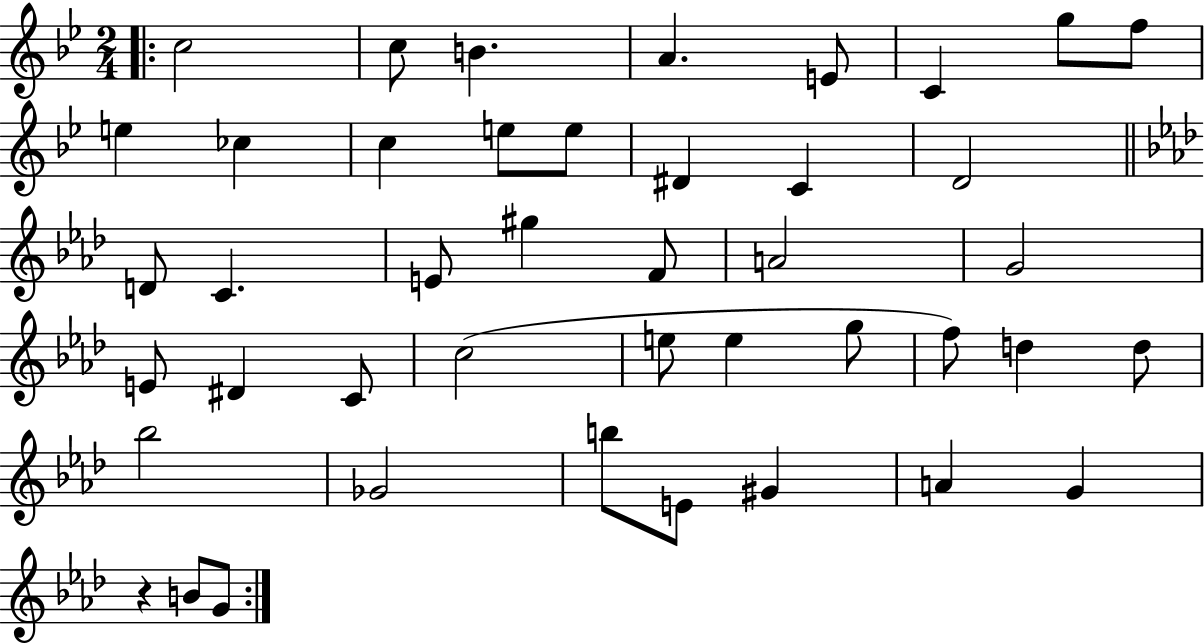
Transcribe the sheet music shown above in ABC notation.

X:1
T:
M:2/4
L:1/8
K:Bb
|: c4 | c =B3 | A3 =E | C2 g f |
=e2 _c2 | c2 =e =e | ^D2 C2 | D4 ||
K:Ab
=D C3 | =E ^g2 F | =A4 | G4 |
=E ^D2 C | (c4 | =e =e2 g | f) =d2 =d |
b4 | _G4 | =b =E ^G2 | =A2 G2 |
z2 =B G :|